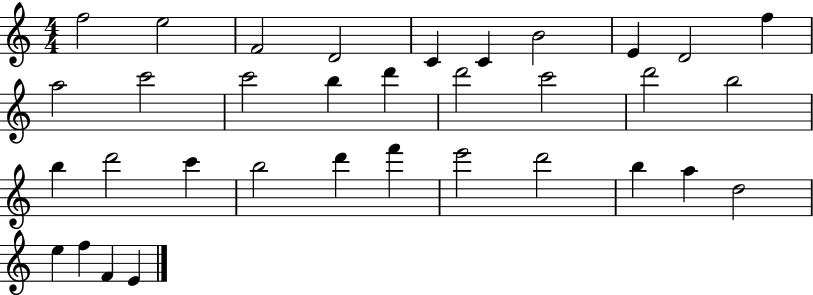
{
  \clef treble
  \numericTimeSignature
  \time 4/4
  \key c \major
  f''2 e''2 | f'2 d'2 | c'4 c'4 b'2 | e'4 d'2 f''4 | \break a''2 c'''2 | c'''2 b''4 d'''4 | d'''2 c'''2 | d'''2 b''2 | \break b''4 d'''2 c'''4 | b''2 d'''4 f'''4 | e'''2 d'''2 | b''4 a''4 d''2 | \break e''4 f''4 f'4 e'4 | \bar "|."
}